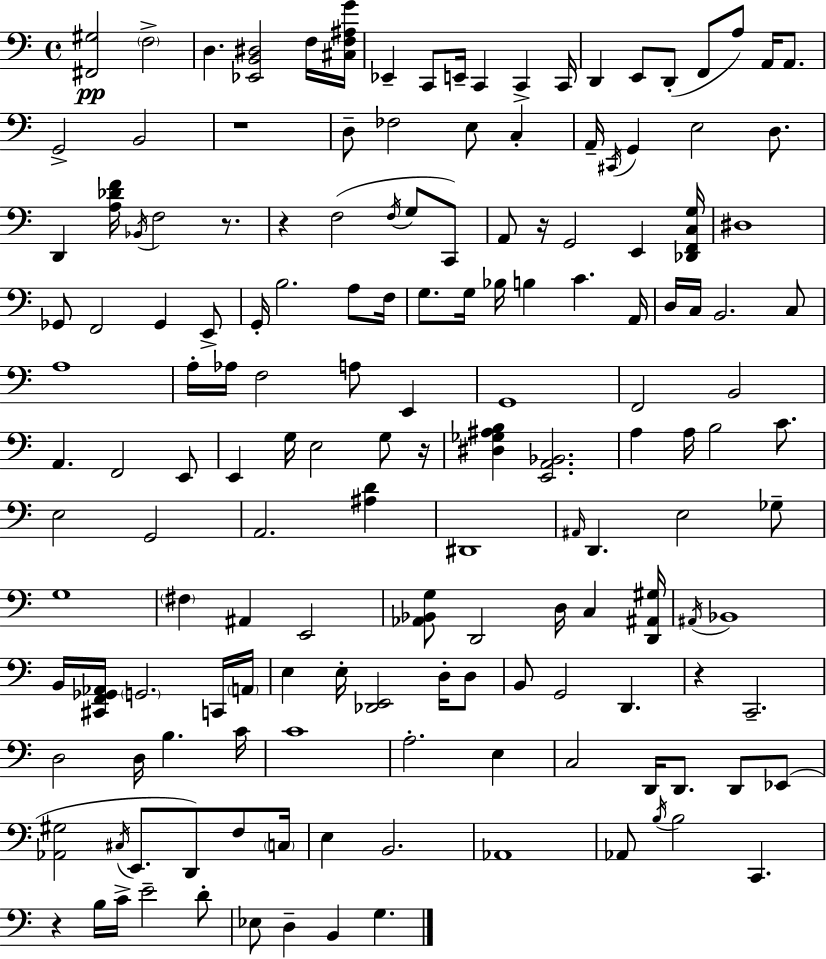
[F#2,G#3]/h F3/h D3/q. [Eb2,B2,D#3]/h F3/s [C#3,F3,A#3,G4]/s Eb2/q C2/e E2/s C2/q C2/q C2/s D2/q E2/e D2/e F2/e A3/e A2/s A2/e. G2/h B2/h R/w D3/e Fb3/h E3/e C3/q A2/s {C#2/s} G2/q E3/h D3/e. D2/q [A3,Db4,F4]/s {Bb2/s} F3/h R/e. R/q F3/h {F3/s} G3/e C2/e A2/e R/s G2/h E2/q [Db2,F2,C3,G3]/s D#3/w Gb2/e F2/h Gb2/q E2/e G2/s B3/h. A3/e F3/s G3/e. G3/s Bb3/s B3/q C4/q. A2/s D3/s C3/s B2/h. C3/e A3/w A3/s Ab3/s F3/h A3/e E2/q G2/w F2/h B2/h A2/q. F2/h E2/e E2/q G3/s E3/h G3/e R/s [D#3,Gb3,A#3,B3]/q [E2,A2,Bb2]/h. A3/q A3/s B3/h C4/e. E3/h G2/h A2/h. [A#3,D4]/q D#2/w {A#2/s} D2/q. E3/h Gb3/e G3/w F#3/q A#2/q E2/h [Ab2,Bb2,G3]/e D2/h D3/s C3/q [D2,A#2,G#3]/s {A#2/s} Bb2/w B2/s [C#2,F2,Gb2,Ab2]/s G2/h. C2/s A2/s E3/q E3/s [Db2,E2]/h D3/s D3/e B2/e G2/h D2/q. R/q C2/h. D3/h D3/s B3/q. C4/s C4/w A3/h. E3/q C3/h D2/s D2/e. D2/e Eb2/e [Ab2,G#3]/h {C#3/s} E2/e. D2/e F3/e C3/s E3/q B2/h. Ab2/w Ab2/e {B3/s} B3/h C2/q. R/q B3/s C4/s E4/h D4/e Eb3/e D3/q B2/q G3/q.